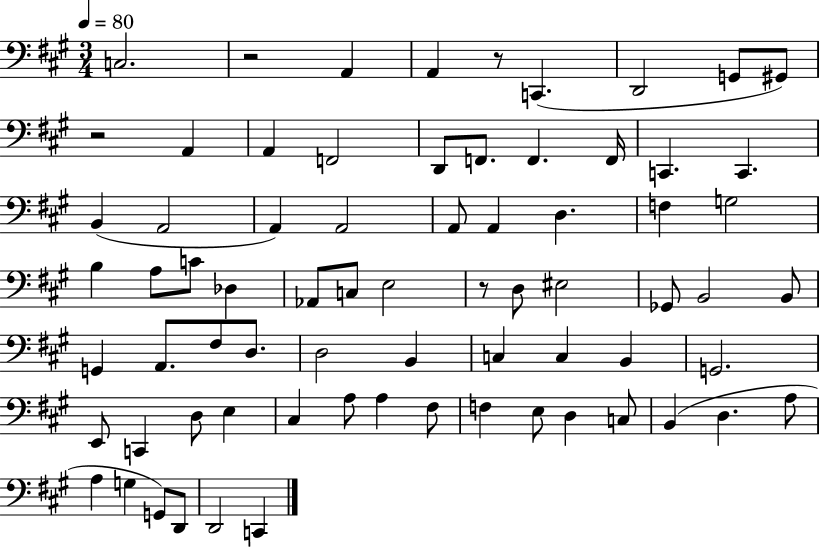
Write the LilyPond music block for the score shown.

{
  \clef bass
  \numericTimeSignature
  \time 3/4
  \key a \major
  \tempo 4 = 80
  c2. | r2 a,4 | a,4 r8 c,4.( | d,2 g,8 gis,8) | \break r2 a,4 | a,4 f,2 | d,8 f,8. f,4. f,16 | c,4. c,4. | \break b,4( a,2 | a,4) a,2 | a,8 a,4 d4. | f4 g2 | \break b4 a8 c'8 des4 | aes,8 c8 e2 | r8 d8 eis2 | ges,8 b,2 b,8 | \break g,4 a,8. fis8 d8. | d2 b,4 | c4 c4 b,4 | g,2. | \break e,8 c,4 d8 e4 | cis4 a8 a4 fis8 | f4 e8 d4 c8 | b,4( d4. a8 | \break a4 g4 g,8) d,8 | d,2 c,4 | \bar "|."
}